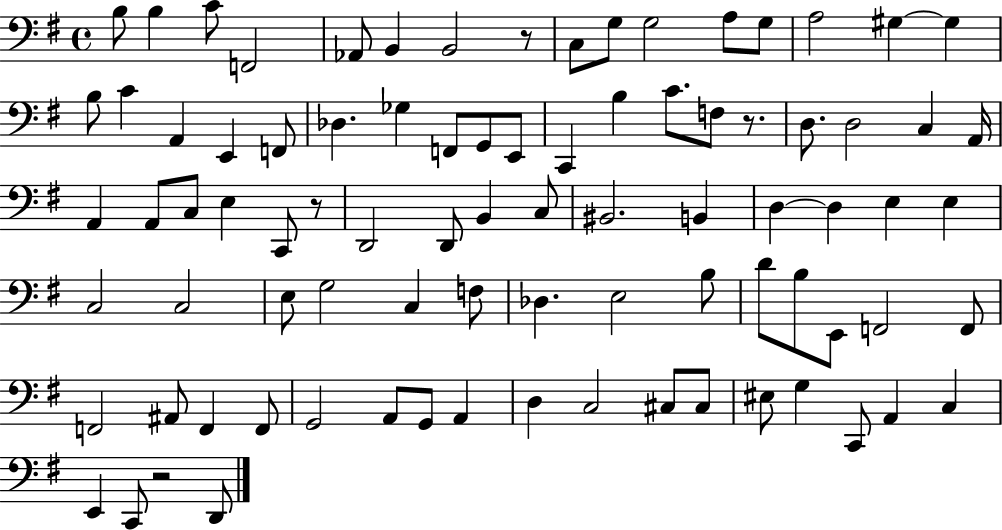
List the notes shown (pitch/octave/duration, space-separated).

B3/e B3/q C4/e F2/h Ab2/e B2/q B2/h R/e C3/e G3/e G3/h A3/e G3/e A3/h G#3/q G#3/q B3/e C4/q A2/q E2/q F2/e Db3/q. Gb3/q F2/e G2/e E2/e C2/q B3/q C4/e. F3/e R/e. D3/e. D3/h C3/q A2/s A2/q A2/e C3/e E3/q C2/e R/e D2/h D2/e B2/q C3/e B#2/h. B2/q D3/q D3/q E3/q E3/q C3/h C3/h E3/e G3/h C3/q F3/e Db3/q. E3/h B3/e D4/e B3/e E2/e F2/h F2/e F2/h A#2/e F2/q F2/e G2/h A2/e G2/e A2/q D3/q C3/h C#3/e C#3/e E#3/e G3/q C2/e A2/q C3/q E2/q C2/e R/h D2/e